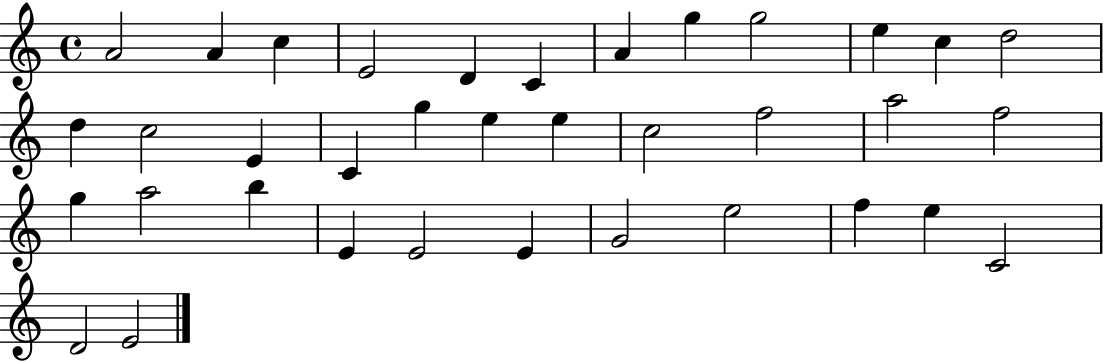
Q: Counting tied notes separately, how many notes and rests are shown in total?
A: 36